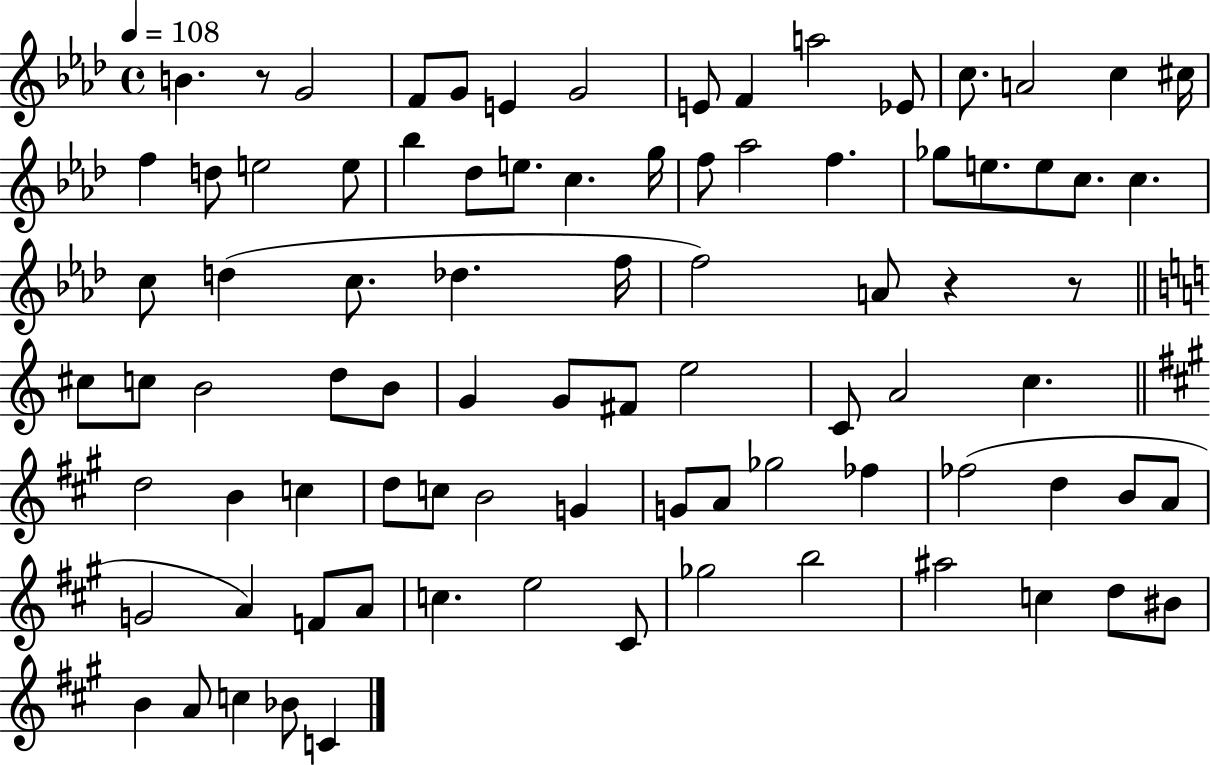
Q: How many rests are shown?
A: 3